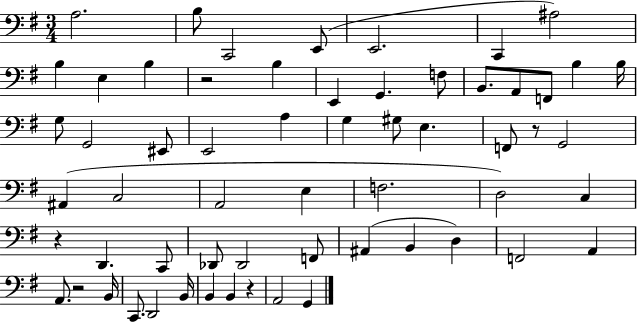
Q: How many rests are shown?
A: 5